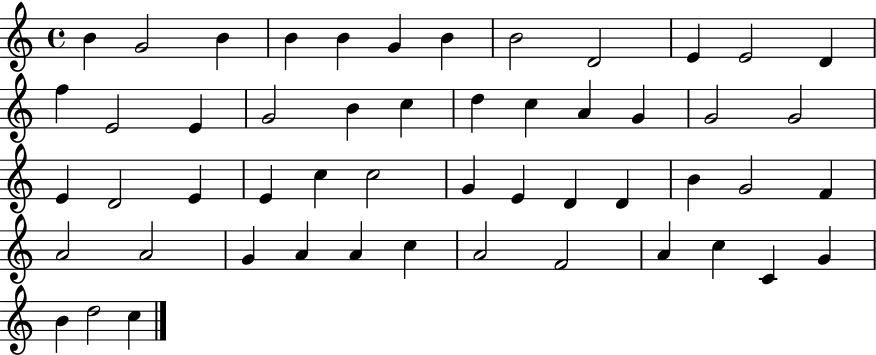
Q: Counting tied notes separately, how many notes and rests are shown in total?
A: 52